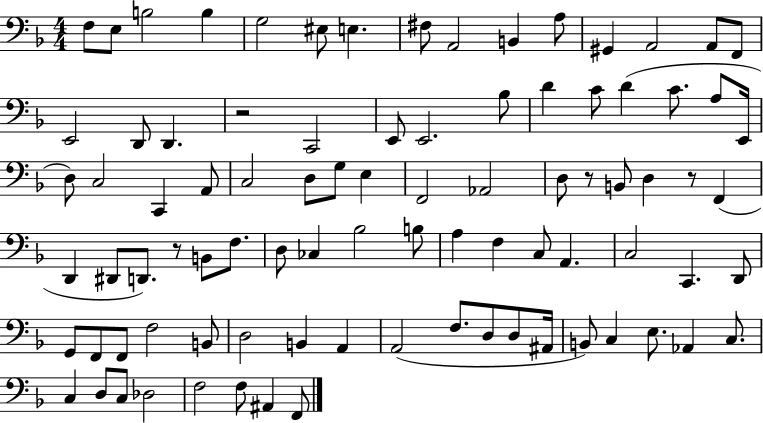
{
  \clef bass
  \numericTimeSignature
  \time 4/4
  \key f \major
  f8 e8 b2 b4 | g2 eis8 e4. | fis8 a,2 b,4 a8 | gis,4 a,2 a,8 f,8 | \break e,2 d,8 d,4. | r2 c,2 | e,8 e,2. bes8 | d'4 c'8 d'4( c'8. a8 e,16 | \break d8) c2 c,4 a,8 | c2 d8 g8 e4 | f,2 aes,2 | d8 r8 b,8 d4 r8 f,4( | \break d,4 dis,8 d,8.) r8 b,8 f8. | d8 ces4 bes2 b8 | a4 f4 c8 a,4. | c2 c,4. d,8 | \break g,8 f,8 f,8 f2 b,8 | d2 b,4 a,4 | a,2( f8. d8 d8 ais,16 | b,8) c4 e8. aes,4 c8. | \break c4 d8 c8 des2 | f2 f8 ais,4 f,8 | \bar "|."
}